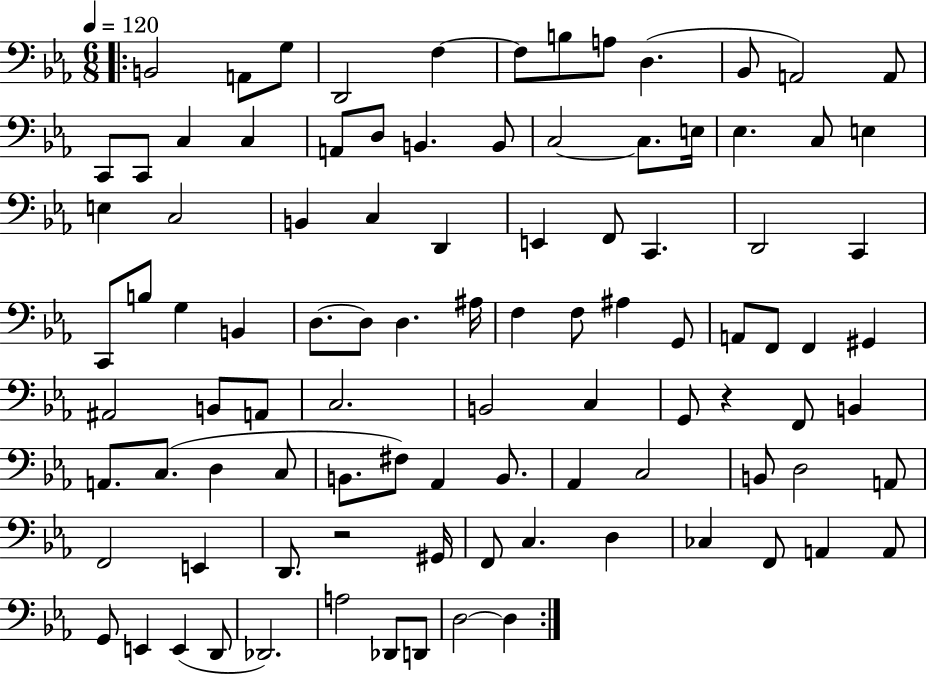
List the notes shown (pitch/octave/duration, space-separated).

B2/h A2/e G3/e D2/h F3/q F3/e B3/e A3/e D3/q. Bb2/e A2/h A2/e C2/e C2/e C3/q C3/q A2/e D3/e B2/q. B2/e C3/h C3/e. E3/s Eb3/q. C3/e E3/q E3/q C3/h B2/q C3/q D2/q E2/q F2/e C2/q. D2/h C2/q C2/e B3/e G3/q B2/q D3/e. D3/e D3/q. A#3/s F3/q F3/e A#3/q G2/e A2/e F2/e F2/q G#2/q A#2/h B2/e A2/e C3/h. B2/h C3/q G2/e R/q F2/e B2/q A2/e. C3/e. D3/q C3/e B2/e. F#3/e Ab2/q B2/e. Ab2/q C3/h B2/e D3/h A2/e F2/h E2/q D2/e. R/h G#2/s F2/e C3/q. D3/q Cb3/q F2/e A2/q A2/e G2/e E2/q E2/q D2/e Db2/h. A3/h Db2/e D2/e D3/h D3/q